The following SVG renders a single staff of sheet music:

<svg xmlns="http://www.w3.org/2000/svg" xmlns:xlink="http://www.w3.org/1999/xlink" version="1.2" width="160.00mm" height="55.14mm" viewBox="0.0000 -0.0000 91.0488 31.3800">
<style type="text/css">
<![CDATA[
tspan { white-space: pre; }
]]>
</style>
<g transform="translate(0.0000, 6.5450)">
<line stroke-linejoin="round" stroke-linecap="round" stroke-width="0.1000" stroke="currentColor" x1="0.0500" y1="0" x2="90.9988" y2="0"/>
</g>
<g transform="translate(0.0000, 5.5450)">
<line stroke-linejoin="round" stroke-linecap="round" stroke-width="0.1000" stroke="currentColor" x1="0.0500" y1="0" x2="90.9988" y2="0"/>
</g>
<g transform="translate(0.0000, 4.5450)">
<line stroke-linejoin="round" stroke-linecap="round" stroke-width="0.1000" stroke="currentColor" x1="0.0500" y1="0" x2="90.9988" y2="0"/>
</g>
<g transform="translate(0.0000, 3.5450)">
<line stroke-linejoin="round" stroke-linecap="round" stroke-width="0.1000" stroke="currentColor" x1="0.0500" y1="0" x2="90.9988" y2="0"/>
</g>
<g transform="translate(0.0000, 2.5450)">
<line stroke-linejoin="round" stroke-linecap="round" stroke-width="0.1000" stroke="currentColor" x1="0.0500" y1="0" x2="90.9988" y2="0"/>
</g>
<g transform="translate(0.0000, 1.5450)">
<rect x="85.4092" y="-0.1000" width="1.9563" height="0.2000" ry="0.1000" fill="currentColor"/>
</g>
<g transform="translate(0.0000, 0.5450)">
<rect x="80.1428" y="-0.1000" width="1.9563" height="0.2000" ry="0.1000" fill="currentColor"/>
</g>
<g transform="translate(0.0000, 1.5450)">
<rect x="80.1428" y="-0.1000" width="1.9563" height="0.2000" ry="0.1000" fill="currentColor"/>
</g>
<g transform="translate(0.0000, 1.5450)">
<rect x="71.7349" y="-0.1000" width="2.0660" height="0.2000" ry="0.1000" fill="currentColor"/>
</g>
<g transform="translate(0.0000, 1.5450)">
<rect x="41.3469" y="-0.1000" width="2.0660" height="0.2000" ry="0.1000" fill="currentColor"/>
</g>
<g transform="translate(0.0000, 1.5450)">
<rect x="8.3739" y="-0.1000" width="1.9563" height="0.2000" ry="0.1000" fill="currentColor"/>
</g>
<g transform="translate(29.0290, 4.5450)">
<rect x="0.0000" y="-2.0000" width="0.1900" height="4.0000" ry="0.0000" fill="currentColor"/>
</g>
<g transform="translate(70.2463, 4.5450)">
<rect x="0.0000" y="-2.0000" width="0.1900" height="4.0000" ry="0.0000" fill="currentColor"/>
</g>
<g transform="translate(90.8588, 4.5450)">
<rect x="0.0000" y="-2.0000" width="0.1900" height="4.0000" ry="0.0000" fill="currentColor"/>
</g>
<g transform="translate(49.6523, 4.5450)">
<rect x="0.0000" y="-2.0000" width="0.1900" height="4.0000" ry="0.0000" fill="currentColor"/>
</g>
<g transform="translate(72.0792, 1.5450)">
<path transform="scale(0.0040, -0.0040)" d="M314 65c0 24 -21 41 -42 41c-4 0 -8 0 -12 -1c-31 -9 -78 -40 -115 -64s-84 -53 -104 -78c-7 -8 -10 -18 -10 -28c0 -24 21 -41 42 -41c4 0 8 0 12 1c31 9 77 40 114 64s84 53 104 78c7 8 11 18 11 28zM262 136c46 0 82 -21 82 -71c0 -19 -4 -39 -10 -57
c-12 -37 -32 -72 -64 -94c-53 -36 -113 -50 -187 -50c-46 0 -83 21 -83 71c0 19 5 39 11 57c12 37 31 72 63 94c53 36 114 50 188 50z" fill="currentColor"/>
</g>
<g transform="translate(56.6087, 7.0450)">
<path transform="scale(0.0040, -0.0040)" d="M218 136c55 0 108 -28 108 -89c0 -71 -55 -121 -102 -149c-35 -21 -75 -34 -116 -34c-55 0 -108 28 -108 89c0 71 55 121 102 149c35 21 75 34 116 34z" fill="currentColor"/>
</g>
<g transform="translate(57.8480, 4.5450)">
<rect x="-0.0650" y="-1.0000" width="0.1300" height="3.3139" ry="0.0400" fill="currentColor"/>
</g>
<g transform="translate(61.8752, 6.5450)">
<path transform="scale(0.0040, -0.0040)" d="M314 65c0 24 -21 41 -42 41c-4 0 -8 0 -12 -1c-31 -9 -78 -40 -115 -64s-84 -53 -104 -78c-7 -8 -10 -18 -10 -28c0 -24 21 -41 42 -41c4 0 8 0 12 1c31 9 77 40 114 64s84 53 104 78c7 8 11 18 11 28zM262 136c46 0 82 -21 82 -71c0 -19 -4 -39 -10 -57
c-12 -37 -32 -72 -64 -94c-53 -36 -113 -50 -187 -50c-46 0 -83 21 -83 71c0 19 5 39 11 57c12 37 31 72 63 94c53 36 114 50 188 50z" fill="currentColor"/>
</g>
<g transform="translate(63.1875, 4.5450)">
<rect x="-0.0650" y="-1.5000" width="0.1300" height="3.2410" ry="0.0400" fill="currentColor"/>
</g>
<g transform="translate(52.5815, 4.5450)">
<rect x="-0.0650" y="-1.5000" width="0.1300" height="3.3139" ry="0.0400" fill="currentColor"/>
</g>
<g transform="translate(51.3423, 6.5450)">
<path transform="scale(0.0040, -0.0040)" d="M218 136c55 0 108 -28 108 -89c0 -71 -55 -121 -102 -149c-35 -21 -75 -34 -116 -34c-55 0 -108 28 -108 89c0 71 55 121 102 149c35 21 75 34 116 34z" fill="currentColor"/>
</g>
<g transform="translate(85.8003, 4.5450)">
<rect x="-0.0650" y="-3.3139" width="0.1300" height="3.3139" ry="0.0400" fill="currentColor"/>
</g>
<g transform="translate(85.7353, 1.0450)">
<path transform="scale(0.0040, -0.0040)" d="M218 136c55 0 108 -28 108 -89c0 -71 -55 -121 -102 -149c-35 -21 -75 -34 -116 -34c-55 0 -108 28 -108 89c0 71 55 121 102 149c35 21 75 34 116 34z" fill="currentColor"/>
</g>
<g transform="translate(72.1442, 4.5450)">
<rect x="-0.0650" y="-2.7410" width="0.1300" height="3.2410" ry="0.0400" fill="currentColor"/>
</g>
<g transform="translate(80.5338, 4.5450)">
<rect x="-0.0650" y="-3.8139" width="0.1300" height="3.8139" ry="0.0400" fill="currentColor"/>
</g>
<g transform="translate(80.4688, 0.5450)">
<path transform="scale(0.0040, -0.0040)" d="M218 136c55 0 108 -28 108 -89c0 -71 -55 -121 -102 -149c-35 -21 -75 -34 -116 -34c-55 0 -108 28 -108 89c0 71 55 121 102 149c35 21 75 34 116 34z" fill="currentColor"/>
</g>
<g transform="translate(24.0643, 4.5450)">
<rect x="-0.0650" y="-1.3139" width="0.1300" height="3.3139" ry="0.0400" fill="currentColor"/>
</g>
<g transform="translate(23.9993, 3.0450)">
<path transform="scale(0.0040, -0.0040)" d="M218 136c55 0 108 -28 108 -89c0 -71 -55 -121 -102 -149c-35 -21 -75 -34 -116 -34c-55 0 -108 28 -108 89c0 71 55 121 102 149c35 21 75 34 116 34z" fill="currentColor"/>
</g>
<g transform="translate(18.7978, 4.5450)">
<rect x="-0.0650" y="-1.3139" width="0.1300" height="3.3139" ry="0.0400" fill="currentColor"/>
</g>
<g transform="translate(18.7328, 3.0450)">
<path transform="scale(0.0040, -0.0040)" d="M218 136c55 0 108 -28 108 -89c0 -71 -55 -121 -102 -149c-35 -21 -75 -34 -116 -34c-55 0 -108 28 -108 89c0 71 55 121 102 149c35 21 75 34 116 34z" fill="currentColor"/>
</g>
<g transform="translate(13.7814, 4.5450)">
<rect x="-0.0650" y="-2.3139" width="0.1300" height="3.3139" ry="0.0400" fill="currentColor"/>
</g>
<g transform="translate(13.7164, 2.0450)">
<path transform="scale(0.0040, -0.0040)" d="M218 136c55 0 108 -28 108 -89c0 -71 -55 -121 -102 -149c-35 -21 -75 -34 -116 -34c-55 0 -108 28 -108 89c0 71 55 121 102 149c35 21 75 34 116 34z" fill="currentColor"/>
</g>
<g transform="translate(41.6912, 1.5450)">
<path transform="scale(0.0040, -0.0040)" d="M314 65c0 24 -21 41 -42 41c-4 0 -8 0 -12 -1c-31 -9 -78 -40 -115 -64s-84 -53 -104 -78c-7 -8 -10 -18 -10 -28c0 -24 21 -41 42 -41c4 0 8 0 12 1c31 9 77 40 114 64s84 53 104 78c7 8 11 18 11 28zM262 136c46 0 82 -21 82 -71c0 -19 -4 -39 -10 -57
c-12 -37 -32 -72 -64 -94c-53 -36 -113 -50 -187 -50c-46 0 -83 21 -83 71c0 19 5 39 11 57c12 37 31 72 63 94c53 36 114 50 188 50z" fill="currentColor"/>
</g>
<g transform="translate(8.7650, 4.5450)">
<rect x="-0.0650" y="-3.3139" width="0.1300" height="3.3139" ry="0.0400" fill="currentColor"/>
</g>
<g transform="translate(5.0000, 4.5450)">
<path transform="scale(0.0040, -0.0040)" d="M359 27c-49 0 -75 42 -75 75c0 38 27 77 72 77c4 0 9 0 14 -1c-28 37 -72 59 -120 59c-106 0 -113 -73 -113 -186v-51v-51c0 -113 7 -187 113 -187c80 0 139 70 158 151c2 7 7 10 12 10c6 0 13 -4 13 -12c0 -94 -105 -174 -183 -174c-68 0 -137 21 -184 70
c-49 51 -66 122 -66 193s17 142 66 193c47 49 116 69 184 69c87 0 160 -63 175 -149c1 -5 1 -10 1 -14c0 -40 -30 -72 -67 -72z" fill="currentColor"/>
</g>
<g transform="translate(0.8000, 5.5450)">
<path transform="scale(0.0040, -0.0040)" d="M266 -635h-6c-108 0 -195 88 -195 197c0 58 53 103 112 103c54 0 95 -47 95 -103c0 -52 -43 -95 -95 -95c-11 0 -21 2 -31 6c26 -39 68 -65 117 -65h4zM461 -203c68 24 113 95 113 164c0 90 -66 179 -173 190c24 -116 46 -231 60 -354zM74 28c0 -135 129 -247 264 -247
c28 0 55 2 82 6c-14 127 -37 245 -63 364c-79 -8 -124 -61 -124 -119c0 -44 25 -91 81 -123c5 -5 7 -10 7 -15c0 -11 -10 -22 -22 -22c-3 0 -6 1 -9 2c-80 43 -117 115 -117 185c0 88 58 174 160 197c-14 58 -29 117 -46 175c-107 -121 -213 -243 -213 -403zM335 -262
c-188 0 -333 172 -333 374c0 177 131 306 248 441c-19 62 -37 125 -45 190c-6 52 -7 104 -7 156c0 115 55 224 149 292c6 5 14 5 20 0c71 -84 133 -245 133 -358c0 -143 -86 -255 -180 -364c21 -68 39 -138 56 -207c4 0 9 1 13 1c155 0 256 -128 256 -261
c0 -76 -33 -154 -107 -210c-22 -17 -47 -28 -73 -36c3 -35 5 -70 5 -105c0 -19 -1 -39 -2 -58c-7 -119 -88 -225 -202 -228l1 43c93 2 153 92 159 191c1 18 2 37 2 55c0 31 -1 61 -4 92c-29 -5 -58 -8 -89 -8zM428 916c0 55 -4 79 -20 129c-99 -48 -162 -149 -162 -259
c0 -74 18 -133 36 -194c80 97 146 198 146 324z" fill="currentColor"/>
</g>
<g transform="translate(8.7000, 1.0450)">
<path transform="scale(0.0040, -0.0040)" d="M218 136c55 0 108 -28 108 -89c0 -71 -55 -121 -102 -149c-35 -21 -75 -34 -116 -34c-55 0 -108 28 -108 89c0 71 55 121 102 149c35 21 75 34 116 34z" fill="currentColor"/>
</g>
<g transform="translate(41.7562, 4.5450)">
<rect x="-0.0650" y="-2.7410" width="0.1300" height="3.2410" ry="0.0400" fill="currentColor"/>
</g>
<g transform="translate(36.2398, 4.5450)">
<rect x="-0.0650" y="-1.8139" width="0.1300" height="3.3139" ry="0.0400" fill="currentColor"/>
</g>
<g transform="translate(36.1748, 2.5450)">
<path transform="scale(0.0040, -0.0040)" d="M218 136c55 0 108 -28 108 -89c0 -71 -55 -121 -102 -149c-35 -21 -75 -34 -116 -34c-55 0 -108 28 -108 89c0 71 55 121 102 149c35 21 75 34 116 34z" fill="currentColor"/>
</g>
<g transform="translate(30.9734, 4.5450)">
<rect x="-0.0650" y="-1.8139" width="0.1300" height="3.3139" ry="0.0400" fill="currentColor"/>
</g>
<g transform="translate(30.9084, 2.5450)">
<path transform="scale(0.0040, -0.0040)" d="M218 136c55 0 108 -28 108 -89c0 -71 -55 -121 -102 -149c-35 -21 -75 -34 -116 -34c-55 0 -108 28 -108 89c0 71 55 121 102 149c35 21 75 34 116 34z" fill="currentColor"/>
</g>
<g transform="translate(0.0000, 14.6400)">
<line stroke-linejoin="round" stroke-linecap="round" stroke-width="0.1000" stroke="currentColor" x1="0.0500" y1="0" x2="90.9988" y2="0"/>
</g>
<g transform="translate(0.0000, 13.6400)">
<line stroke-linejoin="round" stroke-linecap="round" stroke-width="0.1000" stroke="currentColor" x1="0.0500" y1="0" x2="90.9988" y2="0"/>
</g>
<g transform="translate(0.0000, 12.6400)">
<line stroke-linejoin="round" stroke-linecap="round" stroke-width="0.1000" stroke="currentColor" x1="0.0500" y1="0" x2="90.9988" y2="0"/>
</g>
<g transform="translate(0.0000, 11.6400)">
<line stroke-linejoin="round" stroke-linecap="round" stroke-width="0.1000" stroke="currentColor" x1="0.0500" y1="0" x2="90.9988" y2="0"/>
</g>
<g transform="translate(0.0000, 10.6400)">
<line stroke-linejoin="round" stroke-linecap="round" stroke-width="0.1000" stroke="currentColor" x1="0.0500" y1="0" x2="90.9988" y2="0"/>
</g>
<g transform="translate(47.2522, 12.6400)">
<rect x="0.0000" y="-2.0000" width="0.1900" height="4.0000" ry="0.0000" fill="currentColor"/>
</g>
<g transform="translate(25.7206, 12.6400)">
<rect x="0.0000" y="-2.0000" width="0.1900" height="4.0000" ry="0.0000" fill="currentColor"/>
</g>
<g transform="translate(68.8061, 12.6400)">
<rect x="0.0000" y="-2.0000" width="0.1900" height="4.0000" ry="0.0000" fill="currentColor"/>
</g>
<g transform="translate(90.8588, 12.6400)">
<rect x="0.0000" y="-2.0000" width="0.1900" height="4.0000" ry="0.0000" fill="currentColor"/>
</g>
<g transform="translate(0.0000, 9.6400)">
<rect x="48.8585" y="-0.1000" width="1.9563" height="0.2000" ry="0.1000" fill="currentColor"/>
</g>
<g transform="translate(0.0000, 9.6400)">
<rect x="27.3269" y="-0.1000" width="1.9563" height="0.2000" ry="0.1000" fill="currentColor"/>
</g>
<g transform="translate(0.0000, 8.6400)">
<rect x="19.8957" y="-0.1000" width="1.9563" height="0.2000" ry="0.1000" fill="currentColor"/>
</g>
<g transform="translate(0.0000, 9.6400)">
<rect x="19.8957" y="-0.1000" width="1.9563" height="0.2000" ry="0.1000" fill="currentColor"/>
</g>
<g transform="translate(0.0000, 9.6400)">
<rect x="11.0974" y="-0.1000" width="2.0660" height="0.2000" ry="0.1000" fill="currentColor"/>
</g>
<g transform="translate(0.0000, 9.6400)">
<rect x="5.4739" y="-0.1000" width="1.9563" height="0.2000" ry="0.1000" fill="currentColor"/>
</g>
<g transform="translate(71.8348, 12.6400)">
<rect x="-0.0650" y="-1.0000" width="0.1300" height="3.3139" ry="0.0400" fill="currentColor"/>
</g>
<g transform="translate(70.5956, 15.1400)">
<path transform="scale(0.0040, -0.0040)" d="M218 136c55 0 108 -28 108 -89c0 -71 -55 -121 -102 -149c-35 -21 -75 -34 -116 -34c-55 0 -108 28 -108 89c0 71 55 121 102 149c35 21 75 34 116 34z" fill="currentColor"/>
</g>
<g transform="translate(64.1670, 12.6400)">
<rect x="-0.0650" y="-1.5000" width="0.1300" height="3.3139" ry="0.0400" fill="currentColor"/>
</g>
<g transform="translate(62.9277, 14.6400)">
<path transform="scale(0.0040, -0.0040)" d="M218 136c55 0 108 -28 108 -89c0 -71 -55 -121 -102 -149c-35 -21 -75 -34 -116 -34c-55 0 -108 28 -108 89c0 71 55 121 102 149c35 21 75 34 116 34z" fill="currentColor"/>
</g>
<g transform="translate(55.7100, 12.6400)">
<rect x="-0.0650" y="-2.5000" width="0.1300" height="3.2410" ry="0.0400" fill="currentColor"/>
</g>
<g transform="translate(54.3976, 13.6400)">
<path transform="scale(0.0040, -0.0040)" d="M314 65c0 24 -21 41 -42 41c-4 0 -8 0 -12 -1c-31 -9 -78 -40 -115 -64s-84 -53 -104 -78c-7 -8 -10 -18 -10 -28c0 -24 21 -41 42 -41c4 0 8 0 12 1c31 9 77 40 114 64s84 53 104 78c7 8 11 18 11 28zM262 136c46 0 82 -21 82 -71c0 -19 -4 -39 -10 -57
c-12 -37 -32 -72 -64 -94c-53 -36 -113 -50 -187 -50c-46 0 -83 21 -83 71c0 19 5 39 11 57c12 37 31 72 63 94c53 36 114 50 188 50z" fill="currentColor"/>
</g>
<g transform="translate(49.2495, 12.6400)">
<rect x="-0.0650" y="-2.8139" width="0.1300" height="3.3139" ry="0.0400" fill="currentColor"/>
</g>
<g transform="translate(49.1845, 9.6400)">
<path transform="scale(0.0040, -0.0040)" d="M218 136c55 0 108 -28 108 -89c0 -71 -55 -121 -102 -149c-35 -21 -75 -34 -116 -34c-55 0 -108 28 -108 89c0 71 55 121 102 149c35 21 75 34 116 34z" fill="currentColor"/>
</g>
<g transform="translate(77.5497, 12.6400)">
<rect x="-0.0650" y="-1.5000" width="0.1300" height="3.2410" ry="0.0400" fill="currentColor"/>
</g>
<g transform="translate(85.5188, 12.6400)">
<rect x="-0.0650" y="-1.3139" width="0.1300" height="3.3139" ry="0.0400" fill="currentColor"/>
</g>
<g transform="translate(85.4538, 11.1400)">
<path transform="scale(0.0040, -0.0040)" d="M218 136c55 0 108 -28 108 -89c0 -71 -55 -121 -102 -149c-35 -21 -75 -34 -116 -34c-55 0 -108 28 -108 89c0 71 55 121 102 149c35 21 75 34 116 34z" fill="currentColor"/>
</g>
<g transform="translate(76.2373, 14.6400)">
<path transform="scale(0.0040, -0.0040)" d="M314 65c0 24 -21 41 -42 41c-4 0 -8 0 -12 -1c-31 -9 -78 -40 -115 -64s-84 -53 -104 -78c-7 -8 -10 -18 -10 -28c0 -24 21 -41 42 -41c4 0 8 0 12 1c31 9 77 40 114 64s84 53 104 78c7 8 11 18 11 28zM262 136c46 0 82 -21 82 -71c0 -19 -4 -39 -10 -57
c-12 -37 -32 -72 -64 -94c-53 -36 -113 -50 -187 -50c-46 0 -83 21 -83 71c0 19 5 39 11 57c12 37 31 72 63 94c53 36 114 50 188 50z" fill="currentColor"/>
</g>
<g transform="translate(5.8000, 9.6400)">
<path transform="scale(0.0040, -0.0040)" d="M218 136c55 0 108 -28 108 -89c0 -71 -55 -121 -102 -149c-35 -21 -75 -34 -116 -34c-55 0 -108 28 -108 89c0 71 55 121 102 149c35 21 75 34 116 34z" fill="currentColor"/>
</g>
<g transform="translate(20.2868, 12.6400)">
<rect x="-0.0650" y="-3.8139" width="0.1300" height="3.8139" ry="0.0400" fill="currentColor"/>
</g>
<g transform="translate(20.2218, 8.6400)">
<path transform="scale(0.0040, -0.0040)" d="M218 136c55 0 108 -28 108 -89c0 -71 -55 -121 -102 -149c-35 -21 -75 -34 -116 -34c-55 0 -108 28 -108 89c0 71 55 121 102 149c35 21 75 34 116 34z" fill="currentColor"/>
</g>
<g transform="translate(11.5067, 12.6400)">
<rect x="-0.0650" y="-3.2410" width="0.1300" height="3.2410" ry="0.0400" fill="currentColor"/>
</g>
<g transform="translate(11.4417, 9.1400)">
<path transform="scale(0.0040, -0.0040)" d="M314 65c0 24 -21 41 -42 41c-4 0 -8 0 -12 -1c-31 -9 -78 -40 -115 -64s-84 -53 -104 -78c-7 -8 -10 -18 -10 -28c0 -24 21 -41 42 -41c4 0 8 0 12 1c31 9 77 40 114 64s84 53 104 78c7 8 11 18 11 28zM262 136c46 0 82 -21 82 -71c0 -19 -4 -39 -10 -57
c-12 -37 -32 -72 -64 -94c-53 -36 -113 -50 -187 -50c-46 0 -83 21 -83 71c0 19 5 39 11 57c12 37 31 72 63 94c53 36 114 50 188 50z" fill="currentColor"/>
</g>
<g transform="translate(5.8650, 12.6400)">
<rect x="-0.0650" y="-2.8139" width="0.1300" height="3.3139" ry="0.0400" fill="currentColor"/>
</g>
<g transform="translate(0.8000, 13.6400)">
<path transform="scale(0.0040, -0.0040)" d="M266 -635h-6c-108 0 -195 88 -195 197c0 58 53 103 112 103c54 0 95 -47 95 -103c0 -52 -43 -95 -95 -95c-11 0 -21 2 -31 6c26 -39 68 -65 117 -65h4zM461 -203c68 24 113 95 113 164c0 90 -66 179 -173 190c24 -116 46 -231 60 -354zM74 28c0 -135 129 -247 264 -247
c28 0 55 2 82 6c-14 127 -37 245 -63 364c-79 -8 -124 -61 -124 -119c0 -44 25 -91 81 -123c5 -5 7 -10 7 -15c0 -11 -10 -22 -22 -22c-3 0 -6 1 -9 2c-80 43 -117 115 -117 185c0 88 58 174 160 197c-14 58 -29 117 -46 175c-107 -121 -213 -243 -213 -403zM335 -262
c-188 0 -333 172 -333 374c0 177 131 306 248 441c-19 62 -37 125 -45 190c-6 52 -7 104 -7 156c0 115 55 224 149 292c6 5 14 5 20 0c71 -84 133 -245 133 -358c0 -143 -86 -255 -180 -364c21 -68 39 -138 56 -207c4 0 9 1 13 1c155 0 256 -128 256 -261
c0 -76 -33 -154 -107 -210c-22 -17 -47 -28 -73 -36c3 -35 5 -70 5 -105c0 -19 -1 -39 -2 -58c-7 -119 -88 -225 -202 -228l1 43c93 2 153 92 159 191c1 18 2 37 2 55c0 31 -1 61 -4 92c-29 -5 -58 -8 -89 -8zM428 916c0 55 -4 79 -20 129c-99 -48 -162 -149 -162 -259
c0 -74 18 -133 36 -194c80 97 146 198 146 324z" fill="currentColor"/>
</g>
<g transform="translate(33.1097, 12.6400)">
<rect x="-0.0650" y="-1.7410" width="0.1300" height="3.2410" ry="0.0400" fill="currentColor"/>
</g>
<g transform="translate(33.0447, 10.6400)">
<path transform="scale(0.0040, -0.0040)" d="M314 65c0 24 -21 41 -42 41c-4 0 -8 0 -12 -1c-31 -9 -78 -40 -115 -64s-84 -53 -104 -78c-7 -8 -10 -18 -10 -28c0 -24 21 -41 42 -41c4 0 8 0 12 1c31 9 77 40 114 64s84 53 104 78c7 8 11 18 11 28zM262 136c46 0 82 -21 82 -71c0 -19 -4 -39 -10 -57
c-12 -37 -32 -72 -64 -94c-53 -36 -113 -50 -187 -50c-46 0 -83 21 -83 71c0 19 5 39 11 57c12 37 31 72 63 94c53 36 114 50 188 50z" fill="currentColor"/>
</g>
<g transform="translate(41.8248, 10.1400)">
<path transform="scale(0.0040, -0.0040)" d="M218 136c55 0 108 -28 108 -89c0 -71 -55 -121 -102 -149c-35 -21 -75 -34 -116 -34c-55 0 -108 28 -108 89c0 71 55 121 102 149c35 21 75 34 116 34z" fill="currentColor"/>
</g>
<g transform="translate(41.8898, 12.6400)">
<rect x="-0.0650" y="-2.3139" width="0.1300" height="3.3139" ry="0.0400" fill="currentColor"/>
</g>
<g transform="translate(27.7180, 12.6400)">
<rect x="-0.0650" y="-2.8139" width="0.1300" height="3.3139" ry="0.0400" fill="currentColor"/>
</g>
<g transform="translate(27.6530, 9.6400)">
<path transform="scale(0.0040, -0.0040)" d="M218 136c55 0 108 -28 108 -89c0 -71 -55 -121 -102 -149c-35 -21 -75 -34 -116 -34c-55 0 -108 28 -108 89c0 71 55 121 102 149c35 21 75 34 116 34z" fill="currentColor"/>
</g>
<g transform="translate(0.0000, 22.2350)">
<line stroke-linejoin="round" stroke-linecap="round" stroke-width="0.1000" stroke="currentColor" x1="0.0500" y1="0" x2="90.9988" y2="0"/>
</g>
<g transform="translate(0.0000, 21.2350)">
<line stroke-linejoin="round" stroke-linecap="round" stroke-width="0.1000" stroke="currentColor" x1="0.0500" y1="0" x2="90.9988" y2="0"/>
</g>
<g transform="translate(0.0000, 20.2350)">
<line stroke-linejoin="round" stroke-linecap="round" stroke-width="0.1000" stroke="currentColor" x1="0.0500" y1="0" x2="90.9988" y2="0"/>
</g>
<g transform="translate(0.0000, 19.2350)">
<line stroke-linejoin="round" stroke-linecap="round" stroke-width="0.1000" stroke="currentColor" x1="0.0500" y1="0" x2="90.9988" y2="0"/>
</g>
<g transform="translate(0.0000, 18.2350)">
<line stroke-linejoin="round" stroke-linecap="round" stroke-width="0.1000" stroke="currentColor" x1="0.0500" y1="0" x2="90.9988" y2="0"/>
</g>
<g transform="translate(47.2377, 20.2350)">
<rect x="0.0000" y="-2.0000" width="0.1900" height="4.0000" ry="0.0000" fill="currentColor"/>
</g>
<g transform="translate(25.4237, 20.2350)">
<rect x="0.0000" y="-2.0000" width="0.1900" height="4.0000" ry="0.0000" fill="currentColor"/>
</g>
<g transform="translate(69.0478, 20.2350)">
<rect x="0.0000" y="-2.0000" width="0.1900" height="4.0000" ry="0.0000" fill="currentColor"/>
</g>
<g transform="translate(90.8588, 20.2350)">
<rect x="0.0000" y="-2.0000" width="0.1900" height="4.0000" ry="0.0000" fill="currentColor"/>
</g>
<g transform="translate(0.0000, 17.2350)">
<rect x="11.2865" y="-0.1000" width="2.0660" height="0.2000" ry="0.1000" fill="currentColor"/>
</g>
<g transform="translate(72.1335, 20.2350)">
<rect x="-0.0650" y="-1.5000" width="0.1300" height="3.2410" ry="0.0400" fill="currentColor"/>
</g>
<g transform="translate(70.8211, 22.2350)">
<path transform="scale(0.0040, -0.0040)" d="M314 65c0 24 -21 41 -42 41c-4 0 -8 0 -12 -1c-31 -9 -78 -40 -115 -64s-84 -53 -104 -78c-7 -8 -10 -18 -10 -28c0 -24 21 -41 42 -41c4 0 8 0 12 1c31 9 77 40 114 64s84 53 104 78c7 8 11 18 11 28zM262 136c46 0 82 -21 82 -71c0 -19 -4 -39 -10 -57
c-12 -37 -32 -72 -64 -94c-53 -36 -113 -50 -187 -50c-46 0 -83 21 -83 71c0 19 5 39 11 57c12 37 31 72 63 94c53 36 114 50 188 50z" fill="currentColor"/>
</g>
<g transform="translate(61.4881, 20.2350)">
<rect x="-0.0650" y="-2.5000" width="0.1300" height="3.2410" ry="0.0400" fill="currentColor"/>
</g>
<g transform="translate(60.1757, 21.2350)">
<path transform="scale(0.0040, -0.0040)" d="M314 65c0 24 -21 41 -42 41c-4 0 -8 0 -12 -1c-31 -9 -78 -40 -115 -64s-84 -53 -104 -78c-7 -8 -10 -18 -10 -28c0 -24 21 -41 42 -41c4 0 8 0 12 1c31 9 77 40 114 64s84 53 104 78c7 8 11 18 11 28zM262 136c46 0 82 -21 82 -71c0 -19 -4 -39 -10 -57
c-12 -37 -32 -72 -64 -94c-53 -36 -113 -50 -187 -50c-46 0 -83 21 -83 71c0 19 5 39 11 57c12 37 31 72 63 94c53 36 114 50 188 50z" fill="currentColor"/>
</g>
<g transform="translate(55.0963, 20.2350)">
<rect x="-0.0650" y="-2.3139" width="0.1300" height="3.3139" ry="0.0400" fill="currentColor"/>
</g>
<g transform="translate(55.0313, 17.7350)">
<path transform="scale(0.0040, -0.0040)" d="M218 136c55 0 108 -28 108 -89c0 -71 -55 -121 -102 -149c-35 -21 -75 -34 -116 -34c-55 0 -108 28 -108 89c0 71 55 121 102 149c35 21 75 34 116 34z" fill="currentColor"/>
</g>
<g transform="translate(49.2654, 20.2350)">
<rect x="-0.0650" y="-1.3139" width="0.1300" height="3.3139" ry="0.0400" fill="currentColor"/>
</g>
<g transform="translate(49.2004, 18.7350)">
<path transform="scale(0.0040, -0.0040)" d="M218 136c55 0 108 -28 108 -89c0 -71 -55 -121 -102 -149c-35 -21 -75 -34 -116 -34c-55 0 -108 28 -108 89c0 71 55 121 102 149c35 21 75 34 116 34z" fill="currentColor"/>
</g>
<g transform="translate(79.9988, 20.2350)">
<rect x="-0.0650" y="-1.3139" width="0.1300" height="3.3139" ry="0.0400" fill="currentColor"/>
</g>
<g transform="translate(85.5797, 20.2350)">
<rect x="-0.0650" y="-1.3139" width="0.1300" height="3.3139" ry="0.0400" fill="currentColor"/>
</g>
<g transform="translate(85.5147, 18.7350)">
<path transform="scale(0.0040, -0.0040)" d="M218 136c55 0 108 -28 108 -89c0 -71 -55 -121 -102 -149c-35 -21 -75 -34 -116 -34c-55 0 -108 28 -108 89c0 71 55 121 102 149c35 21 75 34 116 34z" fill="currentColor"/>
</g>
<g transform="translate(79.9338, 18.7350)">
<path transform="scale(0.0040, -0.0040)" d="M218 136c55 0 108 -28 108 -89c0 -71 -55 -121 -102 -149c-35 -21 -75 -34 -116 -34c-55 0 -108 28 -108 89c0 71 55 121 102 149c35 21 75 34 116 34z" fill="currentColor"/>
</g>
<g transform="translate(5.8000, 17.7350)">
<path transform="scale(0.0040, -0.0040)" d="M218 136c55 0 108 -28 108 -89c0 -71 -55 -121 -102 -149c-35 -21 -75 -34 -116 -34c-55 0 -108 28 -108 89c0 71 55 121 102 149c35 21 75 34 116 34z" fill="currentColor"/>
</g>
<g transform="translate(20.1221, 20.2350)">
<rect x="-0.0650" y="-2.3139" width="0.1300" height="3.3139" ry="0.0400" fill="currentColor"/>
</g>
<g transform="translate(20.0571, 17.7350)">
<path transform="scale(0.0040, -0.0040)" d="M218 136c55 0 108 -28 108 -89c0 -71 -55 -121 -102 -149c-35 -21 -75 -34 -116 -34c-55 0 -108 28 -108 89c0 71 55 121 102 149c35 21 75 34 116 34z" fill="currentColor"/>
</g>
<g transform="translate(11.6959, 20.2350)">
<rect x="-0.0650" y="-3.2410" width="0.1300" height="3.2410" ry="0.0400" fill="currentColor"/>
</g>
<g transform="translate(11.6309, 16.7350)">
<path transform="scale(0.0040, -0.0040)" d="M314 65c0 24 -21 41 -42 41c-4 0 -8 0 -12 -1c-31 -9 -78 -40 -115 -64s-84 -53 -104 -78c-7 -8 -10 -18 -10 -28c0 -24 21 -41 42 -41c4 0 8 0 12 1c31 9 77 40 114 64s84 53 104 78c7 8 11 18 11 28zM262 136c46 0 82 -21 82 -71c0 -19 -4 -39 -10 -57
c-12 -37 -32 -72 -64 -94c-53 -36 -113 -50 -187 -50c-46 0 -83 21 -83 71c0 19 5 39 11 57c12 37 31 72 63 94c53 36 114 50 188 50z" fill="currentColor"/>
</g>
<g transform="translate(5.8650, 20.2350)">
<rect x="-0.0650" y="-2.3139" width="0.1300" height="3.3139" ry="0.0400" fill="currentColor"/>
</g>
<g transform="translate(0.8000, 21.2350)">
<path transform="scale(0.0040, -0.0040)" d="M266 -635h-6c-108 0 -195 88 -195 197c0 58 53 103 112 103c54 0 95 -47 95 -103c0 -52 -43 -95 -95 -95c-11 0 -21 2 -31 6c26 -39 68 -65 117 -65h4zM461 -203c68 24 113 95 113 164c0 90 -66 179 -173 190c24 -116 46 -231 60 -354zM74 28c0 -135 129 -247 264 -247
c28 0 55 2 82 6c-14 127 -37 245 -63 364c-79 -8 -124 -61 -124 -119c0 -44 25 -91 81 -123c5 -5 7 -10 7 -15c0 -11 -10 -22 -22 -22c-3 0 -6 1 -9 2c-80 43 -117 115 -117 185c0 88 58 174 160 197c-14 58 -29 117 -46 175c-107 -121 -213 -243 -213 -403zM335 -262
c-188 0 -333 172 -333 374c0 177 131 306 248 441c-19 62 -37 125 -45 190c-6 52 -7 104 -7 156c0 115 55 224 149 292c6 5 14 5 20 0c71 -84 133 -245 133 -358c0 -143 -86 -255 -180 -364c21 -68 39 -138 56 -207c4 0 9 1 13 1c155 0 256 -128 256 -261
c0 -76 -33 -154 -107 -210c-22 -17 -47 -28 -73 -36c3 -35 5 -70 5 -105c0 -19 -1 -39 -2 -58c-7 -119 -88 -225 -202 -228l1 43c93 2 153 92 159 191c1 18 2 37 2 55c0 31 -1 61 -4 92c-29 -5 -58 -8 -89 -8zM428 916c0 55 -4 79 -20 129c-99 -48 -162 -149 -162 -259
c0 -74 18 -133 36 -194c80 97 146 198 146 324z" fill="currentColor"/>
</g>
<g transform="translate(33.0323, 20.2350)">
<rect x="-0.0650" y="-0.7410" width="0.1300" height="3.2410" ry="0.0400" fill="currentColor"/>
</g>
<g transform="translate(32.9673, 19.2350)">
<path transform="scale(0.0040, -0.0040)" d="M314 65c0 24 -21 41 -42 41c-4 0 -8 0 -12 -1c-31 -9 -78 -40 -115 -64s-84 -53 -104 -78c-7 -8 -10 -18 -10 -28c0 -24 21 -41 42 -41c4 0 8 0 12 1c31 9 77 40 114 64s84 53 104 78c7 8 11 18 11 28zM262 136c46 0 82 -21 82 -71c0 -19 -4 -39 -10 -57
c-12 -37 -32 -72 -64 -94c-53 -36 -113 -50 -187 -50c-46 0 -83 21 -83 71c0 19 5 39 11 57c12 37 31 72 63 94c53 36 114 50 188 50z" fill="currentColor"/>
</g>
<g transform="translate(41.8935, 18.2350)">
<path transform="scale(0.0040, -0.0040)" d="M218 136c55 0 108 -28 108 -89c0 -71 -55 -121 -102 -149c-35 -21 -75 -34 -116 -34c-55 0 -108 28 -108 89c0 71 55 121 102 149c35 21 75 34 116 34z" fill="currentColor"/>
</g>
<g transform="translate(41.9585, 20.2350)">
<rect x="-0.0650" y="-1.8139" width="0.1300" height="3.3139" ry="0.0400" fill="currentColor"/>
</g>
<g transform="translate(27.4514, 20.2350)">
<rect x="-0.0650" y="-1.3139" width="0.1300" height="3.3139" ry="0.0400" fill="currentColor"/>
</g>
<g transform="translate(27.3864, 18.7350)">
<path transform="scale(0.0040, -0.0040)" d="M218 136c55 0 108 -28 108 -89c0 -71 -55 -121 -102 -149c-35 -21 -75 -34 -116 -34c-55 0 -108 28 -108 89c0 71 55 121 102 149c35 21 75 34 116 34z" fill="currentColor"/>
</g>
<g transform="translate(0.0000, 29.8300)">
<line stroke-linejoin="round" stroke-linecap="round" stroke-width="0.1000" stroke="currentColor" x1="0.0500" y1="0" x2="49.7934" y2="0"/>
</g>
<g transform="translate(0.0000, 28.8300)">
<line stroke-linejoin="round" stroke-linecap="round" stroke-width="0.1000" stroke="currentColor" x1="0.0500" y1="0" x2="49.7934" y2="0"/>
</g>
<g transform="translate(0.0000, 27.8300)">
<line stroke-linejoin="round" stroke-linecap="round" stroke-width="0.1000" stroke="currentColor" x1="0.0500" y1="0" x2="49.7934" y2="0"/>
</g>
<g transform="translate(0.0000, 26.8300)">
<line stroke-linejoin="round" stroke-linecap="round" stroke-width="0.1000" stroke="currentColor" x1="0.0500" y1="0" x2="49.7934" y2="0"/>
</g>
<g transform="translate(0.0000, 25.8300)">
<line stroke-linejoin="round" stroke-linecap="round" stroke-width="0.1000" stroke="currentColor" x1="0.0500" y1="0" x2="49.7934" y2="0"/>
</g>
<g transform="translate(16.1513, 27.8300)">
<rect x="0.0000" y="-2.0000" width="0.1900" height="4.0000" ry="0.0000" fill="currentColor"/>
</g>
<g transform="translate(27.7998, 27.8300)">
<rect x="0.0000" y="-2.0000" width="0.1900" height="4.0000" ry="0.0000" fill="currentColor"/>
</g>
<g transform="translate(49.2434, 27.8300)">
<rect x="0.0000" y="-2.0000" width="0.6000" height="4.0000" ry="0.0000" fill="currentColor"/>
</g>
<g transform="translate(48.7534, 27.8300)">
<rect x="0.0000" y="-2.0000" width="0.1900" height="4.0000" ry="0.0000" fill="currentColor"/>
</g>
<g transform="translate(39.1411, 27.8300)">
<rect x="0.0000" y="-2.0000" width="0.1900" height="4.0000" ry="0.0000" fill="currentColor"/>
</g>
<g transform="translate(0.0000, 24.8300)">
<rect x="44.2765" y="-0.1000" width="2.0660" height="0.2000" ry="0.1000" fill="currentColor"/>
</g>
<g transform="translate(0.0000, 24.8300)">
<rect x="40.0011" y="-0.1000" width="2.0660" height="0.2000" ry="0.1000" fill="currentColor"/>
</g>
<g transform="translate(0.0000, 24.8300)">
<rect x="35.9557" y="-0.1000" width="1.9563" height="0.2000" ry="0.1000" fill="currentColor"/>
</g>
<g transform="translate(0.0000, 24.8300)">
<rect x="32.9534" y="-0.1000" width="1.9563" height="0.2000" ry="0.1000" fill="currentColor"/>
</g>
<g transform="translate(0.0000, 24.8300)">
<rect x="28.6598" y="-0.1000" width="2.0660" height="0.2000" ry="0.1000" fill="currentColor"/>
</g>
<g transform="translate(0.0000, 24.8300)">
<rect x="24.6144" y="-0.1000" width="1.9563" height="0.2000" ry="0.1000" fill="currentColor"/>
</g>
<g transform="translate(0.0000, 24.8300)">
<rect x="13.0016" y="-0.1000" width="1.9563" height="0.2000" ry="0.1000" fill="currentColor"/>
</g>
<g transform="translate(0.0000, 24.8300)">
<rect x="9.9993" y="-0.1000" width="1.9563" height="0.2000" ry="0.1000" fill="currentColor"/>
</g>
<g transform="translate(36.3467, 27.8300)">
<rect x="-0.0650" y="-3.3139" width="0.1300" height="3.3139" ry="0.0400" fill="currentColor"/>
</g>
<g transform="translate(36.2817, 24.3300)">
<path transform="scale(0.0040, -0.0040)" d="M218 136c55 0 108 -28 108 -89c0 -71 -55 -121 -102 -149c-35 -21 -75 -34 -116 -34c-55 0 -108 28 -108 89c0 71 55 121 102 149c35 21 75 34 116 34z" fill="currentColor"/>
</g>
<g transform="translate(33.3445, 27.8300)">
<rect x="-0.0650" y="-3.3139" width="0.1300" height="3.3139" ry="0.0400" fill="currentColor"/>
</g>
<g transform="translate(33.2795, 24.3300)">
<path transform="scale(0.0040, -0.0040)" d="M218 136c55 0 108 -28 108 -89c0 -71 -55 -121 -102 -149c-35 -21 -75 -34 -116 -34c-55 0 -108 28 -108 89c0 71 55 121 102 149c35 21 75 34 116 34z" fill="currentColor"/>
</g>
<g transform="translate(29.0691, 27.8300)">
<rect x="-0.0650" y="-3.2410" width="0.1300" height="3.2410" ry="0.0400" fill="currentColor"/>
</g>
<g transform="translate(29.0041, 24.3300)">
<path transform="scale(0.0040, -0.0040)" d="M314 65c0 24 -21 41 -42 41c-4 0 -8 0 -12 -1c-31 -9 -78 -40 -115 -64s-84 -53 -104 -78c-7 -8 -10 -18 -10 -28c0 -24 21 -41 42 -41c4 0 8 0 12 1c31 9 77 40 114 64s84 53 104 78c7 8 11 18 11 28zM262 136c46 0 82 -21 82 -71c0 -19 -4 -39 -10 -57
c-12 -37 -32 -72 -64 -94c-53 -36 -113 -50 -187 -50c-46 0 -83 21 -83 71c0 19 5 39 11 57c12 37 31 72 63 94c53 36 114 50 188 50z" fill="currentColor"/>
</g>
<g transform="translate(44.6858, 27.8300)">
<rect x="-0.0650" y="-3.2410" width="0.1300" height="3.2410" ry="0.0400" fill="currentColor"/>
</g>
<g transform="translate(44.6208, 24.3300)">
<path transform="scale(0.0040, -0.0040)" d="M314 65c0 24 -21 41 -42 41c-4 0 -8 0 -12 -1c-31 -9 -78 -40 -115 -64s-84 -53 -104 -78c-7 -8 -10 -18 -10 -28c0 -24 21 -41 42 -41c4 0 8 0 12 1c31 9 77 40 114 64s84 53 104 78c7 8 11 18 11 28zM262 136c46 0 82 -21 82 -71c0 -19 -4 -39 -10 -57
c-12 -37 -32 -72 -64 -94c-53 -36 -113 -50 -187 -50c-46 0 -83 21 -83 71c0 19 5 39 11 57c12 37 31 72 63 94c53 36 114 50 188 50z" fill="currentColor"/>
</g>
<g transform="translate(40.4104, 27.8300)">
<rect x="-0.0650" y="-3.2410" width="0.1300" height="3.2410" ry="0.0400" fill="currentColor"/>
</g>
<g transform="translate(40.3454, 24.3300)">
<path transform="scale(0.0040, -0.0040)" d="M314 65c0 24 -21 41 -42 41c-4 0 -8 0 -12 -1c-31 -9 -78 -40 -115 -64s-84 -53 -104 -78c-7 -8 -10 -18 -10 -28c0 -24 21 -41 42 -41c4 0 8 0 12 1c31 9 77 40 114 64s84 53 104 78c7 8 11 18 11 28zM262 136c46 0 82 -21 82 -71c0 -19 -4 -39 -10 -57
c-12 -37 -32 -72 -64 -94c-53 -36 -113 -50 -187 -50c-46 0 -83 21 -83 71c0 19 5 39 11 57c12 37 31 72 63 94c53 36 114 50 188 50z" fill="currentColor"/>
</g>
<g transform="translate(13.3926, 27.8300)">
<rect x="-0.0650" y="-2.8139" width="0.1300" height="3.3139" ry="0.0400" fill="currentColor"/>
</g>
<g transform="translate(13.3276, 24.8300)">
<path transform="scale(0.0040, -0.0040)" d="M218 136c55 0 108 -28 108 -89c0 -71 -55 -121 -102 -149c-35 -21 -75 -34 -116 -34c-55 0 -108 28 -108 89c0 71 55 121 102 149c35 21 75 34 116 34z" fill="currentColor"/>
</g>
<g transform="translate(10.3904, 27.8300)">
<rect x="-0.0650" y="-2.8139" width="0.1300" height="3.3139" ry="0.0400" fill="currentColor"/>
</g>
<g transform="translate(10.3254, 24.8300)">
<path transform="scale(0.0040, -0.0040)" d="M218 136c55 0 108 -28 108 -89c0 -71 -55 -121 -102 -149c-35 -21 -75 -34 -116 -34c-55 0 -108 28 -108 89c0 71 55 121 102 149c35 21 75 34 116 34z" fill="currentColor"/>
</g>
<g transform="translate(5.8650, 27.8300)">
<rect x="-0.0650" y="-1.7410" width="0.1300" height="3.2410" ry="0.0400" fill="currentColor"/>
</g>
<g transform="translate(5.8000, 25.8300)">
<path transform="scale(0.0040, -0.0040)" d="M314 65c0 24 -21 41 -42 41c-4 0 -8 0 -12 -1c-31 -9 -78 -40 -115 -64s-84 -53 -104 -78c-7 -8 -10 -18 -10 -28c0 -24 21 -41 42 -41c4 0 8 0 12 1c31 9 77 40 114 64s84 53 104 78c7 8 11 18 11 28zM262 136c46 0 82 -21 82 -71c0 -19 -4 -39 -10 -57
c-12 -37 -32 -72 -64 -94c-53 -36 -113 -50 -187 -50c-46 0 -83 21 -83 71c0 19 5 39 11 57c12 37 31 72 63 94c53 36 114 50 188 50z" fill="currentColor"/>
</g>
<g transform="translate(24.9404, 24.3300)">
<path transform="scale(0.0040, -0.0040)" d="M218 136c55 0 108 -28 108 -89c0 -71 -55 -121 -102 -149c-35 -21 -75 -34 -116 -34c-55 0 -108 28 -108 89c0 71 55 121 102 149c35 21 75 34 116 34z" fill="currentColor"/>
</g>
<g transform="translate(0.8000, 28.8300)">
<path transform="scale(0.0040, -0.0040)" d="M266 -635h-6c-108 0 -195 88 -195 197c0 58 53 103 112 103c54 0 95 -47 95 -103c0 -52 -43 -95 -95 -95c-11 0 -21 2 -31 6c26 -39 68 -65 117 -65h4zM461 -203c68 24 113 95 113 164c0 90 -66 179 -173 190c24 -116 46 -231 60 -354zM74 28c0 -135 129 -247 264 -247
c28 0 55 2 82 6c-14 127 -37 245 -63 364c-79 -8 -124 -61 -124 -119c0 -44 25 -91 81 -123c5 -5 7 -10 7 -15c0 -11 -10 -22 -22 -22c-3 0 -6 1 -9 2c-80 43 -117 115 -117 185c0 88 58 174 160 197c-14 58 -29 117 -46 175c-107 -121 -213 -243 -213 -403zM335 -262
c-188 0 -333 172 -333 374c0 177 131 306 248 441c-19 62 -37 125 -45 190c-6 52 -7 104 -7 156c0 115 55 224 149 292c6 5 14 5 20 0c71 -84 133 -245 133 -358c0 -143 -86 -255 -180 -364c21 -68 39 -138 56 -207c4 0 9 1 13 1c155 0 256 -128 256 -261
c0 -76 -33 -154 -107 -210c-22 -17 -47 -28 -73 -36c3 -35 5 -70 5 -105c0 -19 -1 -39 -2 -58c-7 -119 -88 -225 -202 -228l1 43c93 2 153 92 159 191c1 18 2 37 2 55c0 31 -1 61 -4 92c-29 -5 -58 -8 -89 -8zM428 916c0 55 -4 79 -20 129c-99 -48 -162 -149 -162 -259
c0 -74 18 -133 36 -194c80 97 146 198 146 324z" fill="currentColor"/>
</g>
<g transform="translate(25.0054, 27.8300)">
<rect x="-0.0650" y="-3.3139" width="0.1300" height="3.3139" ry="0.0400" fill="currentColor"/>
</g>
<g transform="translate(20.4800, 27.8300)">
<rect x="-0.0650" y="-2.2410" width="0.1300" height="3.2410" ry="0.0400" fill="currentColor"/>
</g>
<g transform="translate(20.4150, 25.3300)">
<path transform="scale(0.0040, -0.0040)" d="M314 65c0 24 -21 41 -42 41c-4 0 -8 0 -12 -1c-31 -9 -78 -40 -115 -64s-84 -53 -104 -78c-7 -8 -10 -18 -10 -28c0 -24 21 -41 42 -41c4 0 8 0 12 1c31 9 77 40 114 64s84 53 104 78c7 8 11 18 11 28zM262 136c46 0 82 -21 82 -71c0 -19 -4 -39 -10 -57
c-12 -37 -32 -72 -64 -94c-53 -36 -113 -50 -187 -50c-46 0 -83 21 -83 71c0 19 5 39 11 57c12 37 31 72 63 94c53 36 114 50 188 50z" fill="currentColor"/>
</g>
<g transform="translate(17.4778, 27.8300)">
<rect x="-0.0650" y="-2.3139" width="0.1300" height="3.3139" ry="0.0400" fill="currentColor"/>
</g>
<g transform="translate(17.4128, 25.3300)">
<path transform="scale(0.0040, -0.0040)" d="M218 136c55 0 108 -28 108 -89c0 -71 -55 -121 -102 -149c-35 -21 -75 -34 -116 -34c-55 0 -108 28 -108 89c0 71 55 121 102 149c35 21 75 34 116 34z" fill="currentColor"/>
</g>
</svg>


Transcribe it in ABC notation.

X:1
T:
M:C
L:1/8
K:C
b2 g2 e2 e2 | f2 f2 a4 | E2 D2 E4 | a4 c'2 b2 |
a2 b4 c'2 | a2 f4 g2 | a2 G4 E2 | D2 E4 e2 |
g2 b4 g2 | e2 d4 f2 | e2 g2 G4 | E4 e2 e2 |
f4 a2 a2 | g2 g4 b2 | b4 b2 b2 | b4 b4 |]